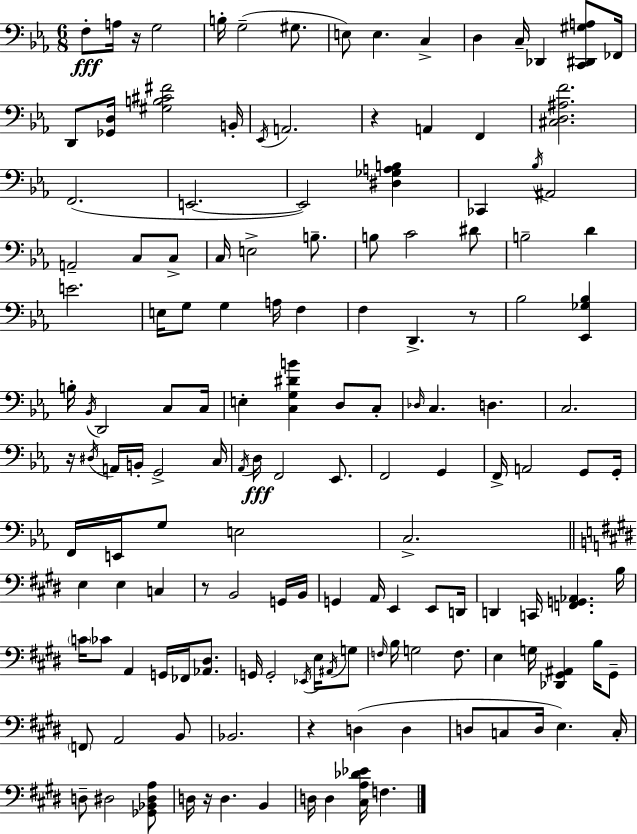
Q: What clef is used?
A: bass